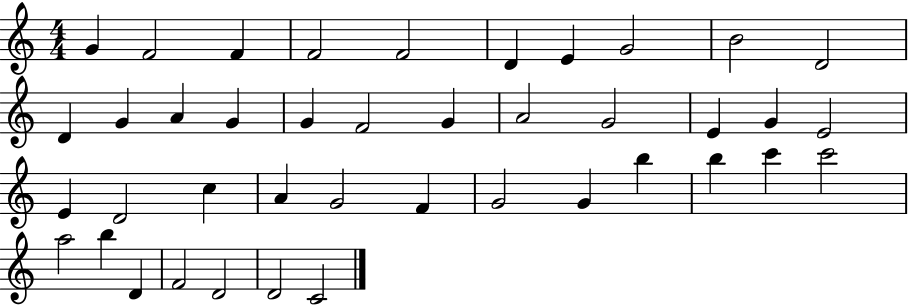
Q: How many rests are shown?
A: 0